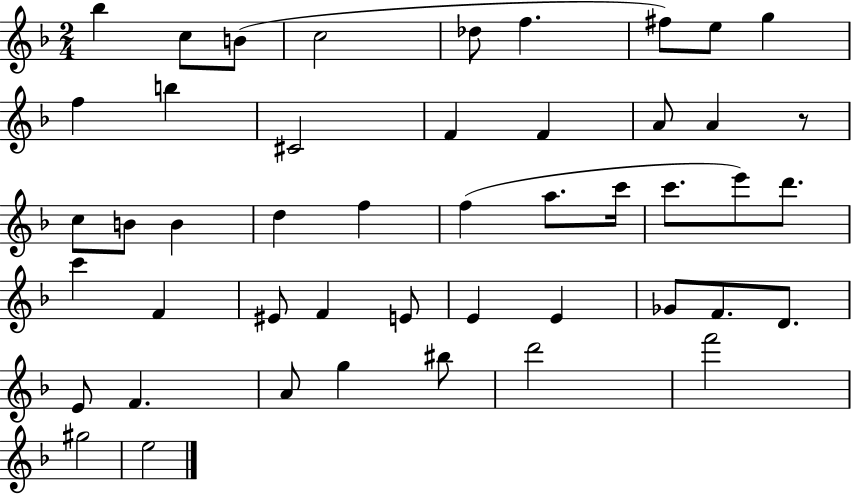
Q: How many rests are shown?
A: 1